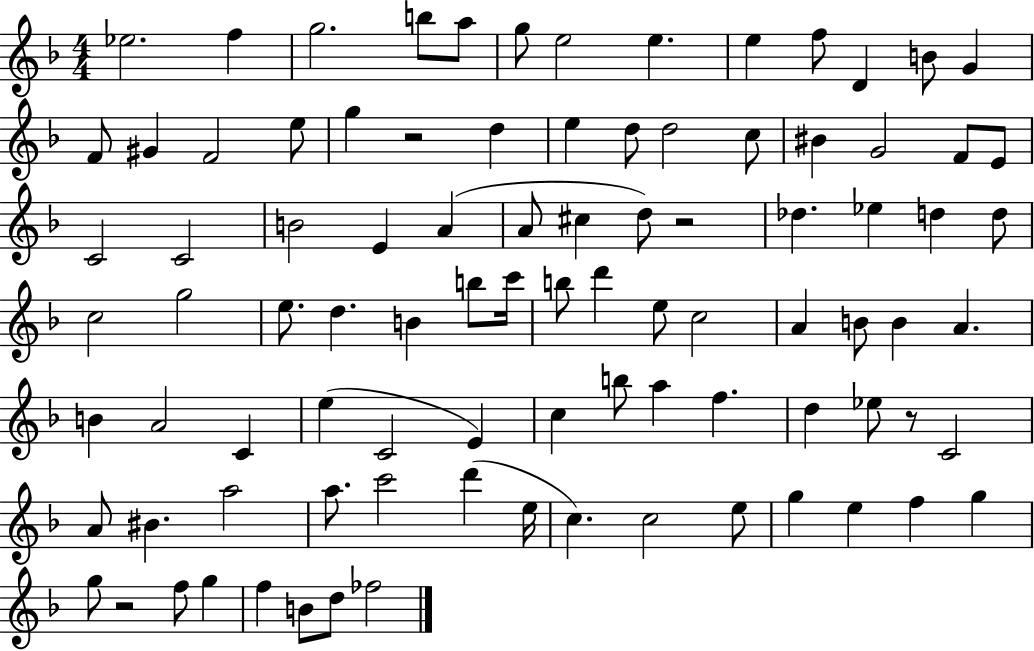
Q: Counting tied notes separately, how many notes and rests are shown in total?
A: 92